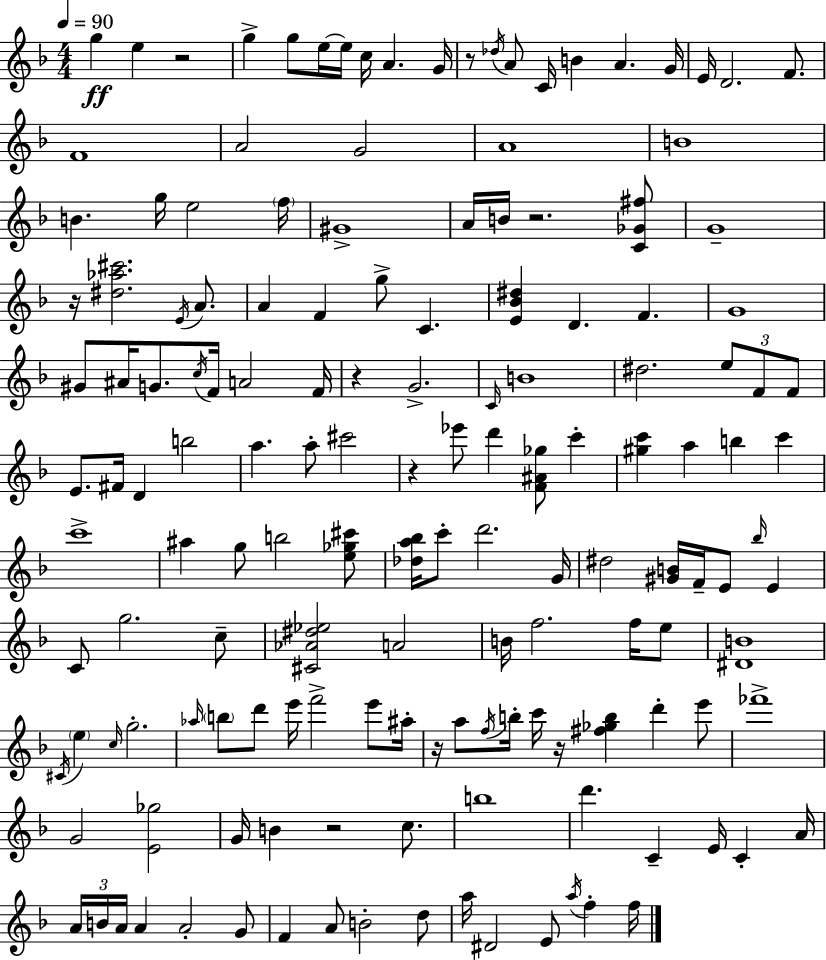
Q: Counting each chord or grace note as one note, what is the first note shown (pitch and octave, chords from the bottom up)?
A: G5